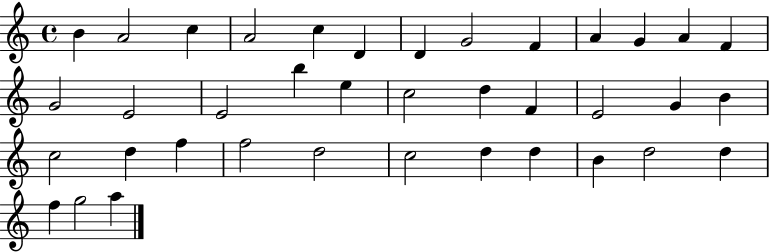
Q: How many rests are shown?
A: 0